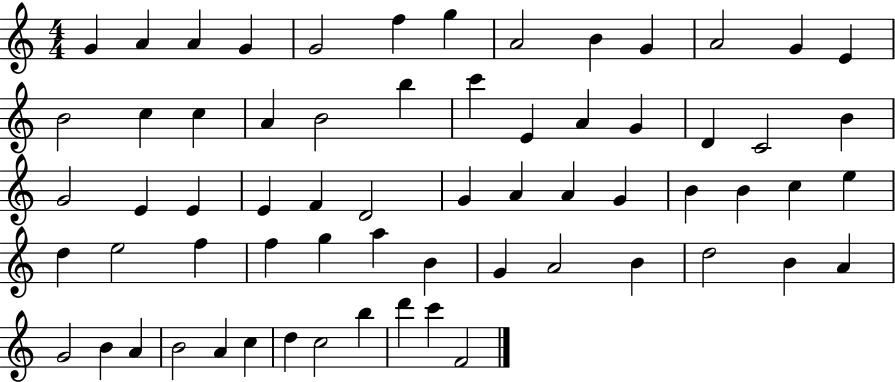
{
  \clef treble
  \numericTimeSignature
  \time 4/4
  \key c \major
  g'4 a'4 a'4 g'4 | g'2 f''4 g''4 | a'2 b'4 g'4 | a'2 g'4 e'4 | \break b'2 c''4 c''4 | a'4 b'2 b''4 | c'''4 e'4 a'4 g'4 | d'4 c'2 b'4 | \break g'2 e'4 e'4 | e'4 f'4 d'2 | g'4 a'4 a'4 g'4 | b'4 b'4 c''4 e''4 | \break d''4 e''2 f''4 | f''4 g''4 a''4 b'4 | g'4 a'2 b'4 | d''2 b'4 a'4 | \break g'2 b'4 a'4 | b'2 a'4 c''4 | d''4 c''2 b''4 | d'''4 c'''4 f'2 | \break \bar "|."
}